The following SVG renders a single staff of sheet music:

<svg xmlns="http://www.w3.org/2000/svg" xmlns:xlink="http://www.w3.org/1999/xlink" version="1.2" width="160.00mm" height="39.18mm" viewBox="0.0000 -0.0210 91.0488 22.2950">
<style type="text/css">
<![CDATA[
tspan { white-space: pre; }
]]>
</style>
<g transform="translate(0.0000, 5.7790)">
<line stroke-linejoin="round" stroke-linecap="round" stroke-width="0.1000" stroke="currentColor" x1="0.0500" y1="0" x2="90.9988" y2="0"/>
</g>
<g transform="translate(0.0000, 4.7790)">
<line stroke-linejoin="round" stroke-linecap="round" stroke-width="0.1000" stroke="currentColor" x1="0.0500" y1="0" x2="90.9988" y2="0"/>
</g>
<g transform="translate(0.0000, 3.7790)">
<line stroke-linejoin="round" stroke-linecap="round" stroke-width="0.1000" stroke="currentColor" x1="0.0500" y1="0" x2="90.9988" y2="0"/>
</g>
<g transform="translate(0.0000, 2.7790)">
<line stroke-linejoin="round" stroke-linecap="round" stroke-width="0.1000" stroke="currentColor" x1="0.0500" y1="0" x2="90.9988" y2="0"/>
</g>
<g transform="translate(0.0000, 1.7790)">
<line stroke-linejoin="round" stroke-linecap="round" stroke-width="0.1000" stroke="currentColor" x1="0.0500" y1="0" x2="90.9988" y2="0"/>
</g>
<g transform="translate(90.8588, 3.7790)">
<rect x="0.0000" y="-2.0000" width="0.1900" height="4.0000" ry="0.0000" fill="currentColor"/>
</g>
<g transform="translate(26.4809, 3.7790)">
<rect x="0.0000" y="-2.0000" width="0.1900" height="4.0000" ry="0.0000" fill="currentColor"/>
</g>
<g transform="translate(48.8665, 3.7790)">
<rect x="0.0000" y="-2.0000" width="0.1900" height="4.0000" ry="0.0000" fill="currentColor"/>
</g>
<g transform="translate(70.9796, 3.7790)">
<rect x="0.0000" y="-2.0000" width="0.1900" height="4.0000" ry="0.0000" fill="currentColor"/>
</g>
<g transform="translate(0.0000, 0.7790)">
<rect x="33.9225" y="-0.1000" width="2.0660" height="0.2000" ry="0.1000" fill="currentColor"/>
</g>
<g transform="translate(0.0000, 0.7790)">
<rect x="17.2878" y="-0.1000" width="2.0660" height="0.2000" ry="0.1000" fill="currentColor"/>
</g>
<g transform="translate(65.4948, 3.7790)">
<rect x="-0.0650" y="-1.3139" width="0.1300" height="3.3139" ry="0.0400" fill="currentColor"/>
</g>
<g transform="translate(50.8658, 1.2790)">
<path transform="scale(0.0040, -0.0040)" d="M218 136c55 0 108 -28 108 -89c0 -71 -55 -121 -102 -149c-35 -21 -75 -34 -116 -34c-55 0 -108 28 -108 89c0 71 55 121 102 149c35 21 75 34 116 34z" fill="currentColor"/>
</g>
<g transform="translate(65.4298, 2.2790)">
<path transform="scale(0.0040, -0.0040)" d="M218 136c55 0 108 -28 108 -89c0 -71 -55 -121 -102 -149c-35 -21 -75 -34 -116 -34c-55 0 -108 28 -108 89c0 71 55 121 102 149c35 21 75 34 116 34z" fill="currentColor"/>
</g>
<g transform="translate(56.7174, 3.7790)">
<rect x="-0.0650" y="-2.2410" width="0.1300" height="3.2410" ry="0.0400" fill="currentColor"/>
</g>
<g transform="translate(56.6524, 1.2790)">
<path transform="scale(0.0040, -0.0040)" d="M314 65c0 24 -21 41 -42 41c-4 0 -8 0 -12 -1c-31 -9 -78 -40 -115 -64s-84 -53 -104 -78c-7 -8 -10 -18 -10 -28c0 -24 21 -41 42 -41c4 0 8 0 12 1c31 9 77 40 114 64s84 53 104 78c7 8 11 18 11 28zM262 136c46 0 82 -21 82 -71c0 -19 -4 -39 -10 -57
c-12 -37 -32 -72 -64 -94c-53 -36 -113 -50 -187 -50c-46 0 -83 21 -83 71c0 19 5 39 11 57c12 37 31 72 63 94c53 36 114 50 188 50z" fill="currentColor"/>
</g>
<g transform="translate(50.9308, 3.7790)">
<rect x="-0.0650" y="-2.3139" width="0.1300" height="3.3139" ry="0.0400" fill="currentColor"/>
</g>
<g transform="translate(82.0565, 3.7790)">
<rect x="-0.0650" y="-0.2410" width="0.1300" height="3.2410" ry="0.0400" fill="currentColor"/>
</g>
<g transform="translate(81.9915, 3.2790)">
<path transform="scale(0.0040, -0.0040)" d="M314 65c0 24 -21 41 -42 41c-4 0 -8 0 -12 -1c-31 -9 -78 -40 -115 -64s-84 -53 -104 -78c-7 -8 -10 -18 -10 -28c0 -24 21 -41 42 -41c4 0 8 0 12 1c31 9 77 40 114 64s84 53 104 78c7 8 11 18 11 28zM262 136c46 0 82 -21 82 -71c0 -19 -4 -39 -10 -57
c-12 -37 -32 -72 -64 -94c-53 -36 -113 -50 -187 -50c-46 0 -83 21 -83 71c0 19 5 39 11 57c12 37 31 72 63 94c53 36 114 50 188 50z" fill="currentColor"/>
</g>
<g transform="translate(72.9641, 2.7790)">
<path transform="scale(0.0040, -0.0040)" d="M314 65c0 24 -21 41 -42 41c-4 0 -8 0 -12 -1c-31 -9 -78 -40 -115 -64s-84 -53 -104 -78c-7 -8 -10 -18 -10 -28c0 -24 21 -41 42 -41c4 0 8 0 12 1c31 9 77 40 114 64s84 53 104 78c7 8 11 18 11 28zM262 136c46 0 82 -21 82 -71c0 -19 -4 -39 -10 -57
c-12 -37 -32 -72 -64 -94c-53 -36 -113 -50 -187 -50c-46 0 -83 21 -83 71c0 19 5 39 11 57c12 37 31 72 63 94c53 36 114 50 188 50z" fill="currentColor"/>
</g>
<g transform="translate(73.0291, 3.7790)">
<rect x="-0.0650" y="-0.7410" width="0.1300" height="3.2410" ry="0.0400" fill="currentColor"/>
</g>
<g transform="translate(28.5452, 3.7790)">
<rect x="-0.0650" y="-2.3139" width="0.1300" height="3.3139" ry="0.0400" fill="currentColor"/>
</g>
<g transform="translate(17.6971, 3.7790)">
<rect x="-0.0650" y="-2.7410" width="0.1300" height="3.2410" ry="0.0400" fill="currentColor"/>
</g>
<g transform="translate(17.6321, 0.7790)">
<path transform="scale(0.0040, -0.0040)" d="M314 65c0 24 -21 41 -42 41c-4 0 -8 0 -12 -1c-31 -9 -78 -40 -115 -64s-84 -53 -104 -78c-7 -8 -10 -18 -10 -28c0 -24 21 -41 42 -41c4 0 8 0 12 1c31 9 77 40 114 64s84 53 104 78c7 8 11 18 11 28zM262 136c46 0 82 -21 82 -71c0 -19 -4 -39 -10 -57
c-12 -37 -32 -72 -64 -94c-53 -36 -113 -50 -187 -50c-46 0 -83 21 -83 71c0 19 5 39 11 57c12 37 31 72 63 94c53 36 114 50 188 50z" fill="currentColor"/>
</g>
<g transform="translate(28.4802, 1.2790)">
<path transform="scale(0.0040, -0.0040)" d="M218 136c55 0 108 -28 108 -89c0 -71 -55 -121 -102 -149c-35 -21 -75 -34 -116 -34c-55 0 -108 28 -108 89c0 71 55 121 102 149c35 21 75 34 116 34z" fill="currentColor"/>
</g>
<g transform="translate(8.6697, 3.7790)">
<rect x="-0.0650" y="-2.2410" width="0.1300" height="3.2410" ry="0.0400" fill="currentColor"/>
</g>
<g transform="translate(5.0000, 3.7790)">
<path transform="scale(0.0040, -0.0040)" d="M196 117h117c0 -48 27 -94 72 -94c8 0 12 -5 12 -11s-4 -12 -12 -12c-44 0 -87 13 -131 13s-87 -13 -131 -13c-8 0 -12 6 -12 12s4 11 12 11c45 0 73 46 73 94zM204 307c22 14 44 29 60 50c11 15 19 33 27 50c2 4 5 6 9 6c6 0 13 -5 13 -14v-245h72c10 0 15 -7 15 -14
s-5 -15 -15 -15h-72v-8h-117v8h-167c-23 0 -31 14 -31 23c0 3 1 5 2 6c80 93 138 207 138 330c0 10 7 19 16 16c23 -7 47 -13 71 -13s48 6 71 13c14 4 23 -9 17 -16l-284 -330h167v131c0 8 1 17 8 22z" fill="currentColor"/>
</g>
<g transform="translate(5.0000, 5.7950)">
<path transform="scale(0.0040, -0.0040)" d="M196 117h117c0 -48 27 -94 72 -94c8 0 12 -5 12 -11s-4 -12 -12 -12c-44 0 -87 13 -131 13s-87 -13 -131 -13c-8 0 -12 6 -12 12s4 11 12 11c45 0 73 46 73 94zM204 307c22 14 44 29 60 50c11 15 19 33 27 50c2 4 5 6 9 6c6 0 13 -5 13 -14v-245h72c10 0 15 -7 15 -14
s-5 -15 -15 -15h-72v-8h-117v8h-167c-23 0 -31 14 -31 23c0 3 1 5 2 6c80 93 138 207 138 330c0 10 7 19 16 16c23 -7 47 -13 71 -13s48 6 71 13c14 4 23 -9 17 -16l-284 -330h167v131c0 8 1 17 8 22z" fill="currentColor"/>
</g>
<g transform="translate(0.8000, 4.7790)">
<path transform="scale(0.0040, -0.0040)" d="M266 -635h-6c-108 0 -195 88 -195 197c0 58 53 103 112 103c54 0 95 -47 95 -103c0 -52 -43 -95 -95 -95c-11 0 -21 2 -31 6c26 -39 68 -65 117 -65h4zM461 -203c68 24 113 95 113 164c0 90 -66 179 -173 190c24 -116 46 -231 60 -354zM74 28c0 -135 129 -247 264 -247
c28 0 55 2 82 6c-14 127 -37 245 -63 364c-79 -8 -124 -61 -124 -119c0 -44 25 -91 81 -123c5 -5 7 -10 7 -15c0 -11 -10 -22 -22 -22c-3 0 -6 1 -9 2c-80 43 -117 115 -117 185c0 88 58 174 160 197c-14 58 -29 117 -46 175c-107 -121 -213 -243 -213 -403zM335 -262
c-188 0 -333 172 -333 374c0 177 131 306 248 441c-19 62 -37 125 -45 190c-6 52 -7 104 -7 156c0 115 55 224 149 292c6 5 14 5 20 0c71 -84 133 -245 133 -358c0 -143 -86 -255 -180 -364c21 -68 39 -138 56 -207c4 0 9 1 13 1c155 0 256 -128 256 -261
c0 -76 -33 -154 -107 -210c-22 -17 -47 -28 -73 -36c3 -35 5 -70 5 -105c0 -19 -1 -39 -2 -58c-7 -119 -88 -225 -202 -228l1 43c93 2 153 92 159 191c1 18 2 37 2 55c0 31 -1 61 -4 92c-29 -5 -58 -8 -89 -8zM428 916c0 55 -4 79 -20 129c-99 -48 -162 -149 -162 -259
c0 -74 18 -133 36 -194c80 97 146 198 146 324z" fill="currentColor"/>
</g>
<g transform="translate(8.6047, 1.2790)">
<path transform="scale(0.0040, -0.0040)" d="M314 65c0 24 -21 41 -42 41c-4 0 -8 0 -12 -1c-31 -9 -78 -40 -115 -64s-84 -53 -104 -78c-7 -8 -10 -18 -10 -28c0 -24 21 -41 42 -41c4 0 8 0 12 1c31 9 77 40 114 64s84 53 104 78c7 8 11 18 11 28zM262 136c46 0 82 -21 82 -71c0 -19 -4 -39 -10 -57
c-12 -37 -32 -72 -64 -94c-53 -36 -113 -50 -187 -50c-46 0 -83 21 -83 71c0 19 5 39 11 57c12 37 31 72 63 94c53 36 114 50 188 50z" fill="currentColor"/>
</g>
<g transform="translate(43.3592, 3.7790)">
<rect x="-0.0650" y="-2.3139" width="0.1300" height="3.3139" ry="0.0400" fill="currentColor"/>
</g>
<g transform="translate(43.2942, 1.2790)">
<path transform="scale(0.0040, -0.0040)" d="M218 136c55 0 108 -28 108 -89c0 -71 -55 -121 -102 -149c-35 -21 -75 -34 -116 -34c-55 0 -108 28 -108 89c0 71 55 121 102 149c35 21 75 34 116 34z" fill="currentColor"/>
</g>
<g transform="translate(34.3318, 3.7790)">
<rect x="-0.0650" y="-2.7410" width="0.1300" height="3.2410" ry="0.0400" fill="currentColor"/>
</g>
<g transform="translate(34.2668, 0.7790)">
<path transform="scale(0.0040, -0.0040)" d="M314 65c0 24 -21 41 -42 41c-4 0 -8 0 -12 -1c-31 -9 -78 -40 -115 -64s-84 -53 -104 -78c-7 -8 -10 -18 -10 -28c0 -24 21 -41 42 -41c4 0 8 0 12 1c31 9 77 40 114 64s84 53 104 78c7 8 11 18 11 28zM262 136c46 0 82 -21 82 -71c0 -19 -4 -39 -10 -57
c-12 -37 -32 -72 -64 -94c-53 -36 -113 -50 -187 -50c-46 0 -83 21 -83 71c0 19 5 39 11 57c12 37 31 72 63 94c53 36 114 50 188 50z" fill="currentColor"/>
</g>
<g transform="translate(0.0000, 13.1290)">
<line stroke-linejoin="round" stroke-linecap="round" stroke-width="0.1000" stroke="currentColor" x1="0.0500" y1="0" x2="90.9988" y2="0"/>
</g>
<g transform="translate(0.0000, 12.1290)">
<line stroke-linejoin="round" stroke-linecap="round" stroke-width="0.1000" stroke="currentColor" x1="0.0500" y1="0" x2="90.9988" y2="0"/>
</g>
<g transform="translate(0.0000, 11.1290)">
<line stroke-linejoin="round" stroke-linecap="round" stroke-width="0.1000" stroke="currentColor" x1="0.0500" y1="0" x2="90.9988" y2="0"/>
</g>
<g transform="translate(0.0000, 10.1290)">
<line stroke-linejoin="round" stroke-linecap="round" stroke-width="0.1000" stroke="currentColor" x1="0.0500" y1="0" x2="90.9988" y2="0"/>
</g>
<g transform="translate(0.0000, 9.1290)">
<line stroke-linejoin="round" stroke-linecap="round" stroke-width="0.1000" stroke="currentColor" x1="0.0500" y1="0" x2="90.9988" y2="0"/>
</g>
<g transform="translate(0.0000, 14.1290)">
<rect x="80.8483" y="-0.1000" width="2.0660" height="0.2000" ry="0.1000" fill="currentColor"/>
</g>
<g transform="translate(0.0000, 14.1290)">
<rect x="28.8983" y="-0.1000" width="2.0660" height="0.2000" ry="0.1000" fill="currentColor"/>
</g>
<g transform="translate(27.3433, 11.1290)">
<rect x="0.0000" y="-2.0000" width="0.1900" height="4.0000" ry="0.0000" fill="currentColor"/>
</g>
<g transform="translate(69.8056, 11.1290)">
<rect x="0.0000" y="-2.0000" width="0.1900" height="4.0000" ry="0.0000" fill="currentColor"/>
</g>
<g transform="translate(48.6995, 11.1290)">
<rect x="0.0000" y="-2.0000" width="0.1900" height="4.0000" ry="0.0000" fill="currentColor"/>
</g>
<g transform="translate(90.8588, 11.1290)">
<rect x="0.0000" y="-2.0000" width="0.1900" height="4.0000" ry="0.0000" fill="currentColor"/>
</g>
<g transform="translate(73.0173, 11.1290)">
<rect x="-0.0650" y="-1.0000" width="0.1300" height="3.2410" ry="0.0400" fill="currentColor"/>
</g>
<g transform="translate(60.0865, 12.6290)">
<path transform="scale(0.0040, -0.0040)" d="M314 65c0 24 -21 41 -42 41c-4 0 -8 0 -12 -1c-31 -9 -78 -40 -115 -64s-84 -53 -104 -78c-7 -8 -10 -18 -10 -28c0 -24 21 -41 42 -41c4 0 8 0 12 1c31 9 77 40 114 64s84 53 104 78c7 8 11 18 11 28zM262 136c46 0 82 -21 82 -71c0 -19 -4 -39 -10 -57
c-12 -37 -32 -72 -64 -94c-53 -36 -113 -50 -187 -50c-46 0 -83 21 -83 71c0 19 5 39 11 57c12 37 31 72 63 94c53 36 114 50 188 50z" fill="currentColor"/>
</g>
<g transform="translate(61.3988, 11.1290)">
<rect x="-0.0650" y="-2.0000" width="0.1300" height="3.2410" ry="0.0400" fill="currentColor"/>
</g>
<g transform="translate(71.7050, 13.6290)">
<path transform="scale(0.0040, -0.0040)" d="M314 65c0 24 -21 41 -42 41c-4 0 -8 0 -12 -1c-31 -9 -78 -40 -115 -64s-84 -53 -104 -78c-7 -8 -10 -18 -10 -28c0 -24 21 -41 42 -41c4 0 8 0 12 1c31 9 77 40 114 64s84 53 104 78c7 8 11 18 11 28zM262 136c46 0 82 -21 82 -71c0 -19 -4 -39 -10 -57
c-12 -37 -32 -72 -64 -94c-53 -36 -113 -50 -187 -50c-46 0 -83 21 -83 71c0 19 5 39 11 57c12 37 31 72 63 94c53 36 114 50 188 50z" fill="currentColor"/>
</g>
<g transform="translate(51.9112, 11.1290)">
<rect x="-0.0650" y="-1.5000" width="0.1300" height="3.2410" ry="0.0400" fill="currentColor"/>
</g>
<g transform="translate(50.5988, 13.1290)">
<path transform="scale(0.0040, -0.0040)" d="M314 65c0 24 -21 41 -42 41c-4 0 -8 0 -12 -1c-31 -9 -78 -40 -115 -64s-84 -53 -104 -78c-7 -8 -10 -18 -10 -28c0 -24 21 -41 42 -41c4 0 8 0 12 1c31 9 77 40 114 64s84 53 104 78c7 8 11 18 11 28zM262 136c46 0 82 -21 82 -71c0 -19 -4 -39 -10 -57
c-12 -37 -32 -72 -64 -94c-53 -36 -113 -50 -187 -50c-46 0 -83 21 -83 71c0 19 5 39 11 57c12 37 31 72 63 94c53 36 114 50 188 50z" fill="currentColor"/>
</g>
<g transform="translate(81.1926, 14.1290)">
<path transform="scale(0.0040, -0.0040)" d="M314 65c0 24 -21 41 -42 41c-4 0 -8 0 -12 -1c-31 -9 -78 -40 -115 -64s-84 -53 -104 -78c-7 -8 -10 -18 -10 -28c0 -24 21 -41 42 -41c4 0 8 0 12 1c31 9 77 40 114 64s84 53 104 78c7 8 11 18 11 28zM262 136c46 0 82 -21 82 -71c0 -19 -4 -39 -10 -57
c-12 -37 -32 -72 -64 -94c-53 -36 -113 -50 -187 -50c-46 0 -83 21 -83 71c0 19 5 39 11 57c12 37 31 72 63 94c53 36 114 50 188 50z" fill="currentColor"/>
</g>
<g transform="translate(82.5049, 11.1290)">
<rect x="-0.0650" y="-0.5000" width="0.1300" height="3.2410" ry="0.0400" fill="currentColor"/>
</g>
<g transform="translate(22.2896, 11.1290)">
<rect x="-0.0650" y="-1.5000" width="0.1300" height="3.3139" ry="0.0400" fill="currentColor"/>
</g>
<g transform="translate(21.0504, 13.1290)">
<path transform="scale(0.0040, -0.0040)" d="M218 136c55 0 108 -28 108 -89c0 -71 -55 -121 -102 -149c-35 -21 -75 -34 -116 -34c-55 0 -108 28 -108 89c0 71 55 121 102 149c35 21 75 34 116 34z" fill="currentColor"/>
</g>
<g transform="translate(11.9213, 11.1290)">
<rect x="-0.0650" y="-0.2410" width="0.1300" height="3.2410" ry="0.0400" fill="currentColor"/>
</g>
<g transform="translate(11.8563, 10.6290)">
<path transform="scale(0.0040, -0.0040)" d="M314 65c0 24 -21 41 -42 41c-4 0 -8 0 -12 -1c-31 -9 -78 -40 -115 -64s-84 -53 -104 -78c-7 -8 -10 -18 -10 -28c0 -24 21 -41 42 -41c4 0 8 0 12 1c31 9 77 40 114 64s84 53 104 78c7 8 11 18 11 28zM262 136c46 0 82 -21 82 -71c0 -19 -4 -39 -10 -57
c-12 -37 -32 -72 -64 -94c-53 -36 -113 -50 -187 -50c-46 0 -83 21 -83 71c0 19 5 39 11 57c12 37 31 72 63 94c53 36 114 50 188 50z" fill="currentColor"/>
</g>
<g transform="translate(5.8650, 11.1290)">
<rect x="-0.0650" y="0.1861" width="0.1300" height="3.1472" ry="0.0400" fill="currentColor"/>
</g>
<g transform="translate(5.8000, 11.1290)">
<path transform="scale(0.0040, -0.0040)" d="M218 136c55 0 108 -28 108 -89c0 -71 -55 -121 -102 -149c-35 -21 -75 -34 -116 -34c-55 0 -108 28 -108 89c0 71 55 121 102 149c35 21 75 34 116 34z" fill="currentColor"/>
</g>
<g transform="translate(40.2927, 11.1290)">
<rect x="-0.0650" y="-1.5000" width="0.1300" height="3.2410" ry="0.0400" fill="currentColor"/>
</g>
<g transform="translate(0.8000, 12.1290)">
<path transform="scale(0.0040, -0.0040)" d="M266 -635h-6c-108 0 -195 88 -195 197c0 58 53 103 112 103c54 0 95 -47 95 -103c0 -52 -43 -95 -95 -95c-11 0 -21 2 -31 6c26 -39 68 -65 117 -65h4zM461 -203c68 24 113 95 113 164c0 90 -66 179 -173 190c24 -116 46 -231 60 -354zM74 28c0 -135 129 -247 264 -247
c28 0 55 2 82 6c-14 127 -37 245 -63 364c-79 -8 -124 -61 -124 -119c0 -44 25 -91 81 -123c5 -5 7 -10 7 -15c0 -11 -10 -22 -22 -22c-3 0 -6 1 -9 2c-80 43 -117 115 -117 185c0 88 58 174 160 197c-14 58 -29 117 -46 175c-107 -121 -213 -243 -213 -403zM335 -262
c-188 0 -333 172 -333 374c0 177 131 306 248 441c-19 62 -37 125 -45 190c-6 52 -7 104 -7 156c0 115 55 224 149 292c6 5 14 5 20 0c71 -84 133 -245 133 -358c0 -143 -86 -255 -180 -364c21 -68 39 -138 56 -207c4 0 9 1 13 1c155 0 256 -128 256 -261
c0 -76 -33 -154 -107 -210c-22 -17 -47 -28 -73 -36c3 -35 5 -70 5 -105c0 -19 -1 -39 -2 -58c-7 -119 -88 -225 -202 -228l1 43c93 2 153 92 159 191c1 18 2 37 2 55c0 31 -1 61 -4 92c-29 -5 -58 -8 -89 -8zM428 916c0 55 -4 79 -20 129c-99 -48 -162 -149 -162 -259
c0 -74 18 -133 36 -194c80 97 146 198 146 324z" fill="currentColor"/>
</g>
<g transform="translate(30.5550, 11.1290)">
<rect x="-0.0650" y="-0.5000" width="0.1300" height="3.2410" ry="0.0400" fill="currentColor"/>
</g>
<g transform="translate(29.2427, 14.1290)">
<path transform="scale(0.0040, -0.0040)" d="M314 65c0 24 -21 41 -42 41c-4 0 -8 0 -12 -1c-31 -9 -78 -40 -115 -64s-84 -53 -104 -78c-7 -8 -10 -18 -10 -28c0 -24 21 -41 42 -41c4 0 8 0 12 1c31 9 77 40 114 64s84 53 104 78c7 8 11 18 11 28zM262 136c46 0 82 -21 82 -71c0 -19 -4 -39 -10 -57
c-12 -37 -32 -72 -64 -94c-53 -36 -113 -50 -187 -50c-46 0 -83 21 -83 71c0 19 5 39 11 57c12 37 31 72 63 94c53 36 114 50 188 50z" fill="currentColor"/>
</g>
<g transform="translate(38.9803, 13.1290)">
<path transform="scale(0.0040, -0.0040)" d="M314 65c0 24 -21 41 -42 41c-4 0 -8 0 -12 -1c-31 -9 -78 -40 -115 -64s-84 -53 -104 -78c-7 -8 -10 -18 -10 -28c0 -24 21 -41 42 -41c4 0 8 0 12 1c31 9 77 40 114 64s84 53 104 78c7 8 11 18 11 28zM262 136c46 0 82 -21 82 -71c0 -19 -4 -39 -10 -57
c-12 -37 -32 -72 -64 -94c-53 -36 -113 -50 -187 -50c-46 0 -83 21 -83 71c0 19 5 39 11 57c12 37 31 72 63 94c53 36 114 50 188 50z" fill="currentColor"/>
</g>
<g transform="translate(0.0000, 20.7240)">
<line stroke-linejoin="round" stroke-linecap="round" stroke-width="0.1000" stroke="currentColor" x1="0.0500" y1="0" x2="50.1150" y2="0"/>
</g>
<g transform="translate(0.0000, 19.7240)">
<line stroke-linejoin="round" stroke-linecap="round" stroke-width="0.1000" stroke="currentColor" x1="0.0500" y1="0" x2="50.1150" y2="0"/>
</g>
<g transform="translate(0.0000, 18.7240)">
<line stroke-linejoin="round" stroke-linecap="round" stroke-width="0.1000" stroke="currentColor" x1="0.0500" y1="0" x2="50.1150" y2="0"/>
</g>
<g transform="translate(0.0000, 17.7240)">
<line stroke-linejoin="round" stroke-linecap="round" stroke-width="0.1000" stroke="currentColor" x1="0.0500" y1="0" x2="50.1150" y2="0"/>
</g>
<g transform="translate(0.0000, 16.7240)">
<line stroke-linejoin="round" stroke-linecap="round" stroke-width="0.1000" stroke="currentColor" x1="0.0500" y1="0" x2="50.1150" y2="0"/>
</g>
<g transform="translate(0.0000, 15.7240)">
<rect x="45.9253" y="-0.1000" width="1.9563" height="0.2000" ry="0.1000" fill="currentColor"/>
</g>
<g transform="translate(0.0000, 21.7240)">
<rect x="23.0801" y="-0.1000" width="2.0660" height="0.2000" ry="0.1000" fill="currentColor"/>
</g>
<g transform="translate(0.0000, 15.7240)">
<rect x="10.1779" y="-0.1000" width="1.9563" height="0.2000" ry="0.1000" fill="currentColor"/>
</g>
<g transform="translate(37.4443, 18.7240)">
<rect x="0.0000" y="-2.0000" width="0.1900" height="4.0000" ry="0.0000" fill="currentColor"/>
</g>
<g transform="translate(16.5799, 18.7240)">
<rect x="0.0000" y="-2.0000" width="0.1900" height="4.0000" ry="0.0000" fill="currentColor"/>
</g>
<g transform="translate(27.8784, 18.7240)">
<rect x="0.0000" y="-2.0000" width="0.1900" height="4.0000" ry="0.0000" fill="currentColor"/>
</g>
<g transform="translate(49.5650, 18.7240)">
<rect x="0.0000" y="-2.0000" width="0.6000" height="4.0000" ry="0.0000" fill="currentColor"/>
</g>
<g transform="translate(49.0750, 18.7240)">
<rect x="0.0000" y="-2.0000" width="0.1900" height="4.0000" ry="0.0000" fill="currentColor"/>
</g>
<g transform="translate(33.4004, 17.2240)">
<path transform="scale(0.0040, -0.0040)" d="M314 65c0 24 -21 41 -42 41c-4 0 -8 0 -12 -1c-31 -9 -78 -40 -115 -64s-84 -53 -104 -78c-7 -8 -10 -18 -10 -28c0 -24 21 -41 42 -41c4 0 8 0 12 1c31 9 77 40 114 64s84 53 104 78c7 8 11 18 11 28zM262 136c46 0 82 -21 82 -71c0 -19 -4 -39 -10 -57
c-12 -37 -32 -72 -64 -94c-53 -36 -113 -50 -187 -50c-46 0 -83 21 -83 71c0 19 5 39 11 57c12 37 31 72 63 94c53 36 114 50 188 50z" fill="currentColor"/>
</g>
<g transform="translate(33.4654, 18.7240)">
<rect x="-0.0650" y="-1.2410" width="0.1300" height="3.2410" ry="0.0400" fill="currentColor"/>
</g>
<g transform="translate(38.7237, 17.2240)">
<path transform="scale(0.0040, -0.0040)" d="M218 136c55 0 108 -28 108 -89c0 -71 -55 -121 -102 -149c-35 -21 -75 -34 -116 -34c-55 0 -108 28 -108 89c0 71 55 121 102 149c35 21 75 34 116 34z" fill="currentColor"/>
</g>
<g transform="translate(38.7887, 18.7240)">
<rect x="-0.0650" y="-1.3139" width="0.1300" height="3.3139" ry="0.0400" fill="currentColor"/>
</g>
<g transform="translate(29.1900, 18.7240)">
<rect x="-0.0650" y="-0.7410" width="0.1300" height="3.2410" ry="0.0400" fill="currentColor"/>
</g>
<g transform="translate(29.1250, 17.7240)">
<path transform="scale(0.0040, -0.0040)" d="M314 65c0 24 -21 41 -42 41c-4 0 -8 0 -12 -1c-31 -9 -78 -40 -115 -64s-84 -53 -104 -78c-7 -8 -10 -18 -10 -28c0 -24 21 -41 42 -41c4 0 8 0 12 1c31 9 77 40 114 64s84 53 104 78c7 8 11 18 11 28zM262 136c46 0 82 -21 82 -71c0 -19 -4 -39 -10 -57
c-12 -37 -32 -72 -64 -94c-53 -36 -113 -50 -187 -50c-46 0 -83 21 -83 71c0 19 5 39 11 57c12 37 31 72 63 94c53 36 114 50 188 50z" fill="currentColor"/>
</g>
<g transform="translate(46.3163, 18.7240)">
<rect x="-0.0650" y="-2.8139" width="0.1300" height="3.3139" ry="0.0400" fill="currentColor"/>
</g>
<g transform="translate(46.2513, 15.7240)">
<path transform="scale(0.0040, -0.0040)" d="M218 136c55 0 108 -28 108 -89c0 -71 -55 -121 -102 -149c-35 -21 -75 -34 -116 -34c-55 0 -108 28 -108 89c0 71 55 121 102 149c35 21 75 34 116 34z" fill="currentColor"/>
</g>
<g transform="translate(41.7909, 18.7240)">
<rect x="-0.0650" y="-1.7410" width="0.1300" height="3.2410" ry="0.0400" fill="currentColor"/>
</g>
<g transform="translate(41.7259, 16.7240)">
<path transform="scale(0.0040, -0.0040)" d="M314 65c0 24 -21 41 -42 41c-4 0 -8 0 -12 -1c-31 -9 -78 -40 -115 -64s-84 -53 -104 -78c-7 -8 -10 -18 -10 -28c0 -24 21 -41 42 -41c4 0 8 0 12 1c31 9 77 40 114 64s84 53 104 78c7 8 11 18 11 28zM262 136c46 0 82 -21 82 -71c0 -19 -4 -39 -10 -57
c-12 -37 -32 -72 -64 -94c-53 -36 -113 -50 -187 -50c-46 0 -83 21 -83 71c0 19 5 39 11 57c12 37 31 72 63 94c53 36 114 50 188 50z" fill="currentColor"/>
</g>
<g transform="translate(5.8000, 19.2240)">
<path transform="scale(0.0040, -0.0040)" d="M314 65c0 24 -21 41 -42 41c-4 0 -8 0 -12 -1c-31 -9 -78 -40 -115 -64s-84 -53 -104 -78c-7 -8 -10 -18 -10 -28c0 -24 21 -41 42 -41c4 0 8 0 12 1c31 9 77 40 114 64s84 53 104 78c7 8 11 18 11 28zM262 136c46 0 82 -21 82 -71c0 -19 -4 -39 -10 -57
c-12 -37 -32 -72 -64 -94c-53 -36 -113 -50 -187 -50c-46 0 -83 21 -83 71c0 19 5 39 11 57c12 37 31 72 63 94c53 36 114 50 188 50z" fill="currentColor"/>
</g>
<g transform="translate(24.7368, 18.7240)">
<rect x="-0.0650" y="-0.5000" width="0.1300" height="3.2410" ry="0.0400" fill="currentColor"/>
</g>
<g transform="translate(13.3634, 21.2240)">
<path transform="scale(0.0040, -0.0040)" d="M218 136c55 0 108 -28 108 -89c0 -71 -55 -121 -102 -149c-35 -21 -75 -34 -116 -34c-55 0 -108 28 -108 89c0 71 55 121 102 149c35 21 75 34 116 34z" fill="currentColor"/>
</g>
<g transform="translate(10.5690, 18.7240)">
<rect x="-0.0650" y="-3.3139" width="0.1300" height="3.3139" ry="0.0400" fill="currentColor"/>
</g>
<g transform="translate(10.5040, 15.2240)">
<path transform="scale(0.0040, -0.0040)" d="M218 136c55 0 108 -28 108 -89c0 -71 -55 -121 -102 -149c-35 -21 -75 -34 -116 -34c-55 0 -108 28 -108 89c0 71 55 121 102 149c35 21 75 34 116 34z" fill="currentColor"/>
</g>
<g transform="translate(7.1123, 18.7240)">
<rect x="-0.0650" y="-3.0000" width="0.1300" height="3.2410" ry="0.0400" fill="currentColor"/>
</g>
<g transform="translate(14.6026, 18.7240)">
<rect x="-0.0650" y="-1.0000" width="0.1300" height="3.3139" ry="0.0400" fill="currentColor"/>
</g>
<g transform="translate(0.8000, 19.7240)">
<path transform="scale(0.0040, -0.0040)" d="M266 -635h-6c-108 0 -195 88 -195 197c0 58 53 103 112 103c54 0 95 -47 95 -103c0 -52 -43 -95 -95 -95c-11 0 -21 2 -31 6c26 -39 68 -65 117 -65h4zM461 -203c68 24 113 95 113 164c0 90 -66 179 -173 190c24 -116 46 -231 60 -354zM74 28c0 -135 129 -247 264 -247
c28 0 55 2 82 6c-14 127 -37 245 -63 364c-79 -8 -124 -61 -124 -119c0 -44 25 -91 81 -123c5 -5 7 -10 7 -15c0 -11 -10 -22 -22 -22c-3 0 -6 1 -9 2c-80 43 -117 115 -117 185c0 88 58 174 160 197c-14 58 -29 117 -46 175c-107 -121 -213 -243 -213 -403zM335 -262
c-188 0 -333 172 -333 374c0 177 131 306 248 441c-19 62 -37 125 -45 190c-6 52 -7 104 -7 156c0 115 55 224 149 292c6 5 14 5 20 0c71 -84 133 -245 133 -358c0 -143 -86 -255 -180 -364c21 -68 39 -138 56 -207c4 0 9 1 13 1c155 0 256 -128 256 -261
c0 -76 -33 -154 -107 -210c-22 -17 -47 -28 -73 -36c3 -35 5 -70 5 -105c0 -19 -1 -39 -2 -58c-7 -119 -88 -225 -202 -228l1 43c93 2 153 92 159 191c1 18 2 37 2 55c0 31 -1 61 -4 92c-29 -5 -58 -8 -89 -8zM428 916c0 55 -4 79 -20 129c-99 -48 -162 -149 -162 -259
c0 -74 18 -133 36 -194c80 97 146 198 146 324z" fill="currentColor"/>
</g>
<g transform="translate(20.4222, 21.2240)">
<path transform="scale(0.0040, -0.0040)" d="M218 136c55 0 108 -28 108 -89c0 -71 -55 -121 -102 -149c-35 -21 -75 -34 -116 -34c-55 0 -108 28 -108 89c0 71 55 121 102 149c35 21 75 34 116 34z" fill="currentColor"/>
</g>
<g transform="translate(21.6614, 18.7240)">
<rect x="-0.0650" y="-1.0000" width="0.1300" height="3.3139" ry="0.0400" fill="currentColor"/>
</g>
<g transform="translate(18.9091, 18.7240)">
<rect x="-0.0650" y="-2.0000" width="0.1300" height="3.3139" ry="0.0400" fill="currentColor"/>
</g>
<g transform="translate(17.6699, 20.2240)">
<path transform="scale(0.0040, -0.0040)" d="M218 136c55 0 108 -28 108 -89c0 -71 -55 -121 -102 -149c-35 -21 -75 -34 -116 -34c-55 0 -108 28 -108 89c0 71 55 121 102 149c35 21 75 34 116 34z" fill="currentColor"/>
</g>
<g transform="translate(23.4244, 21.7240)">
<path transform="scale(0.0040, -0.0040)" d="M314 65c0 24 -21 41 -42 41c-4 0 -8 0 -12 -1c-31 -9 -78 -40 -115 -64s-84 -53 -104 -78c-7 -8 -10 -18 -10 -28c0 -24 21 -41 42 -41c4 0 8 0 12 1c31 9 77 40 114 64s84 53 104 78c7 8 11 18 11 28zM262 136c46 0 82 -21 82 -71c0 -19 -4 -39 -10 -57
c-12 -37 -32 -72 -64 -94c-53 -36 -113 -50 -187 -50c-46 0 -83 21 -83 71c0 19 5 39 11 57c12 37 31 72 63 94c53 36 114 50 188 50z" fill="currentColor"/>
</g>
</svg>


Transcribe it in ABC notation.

X:1
T:
M:4/4
L:1/8
K:C
g4 a4 | g2 a4 g2 | g2 g4 e2 | d4 c4 |
B2 c4 E2 | C4 E4 | E4 F4 | D4 C4 |
A4 b2 D2 | F2 D2 C4 | d4 e4 | e2 f4 a2 |]